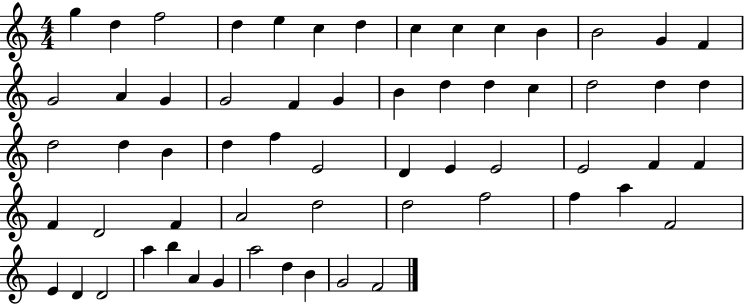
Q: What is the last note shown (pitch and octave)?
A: F4